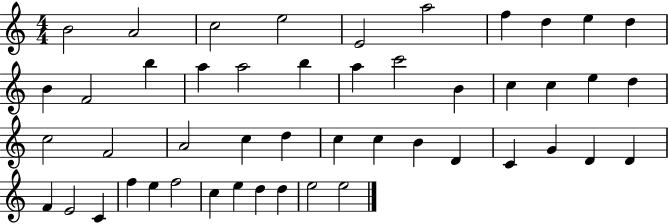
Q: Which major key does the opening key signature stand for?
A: C major